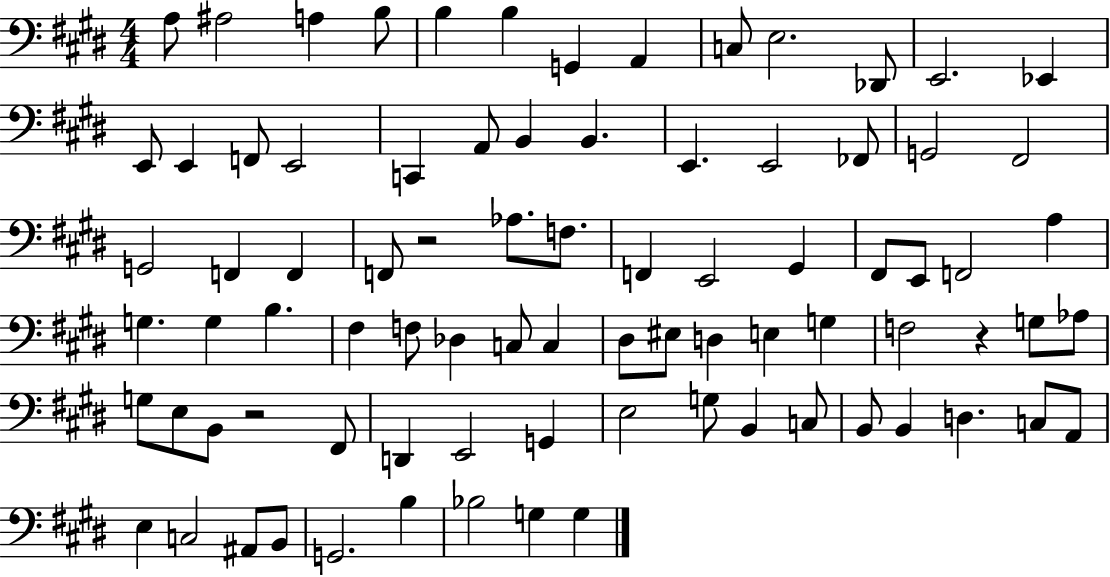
{
  \clef bass
  \numericTimeSignature
  \time 4/4
  \key e \major
  a8 ais2 a4 b8 | b4 b4 g,4 a,4 | c8 e2. des,8 | e,2. ees,4 | \break e,8 e,4 f,8 e,2 | c,4 a,8 b,4 b,4. | e,4. e,2 fes,8 | g,2 fis,2 | \break g,2 f,4 f,4 | f,8 r2 aes8. f8. | f,4 e,2 gis,4 | fis,8 e,8 f,2 a4 | \break g4. g4 b4. | fis4 f8 des4 c8 c4 | dis8 eis8 d4 e4 g4 | f2 r4 g8 aes8 | \break g8 e8 b,8 r2 fis,8 | d,4 e,2 g,4 | e2 g8 b,4 c8 | b,8 b,4 d4. c8 a,8 | \break e4 c2 ais,8 b,8 | g,2. b4 | bes2 g4 g4 | \bar "|."
}